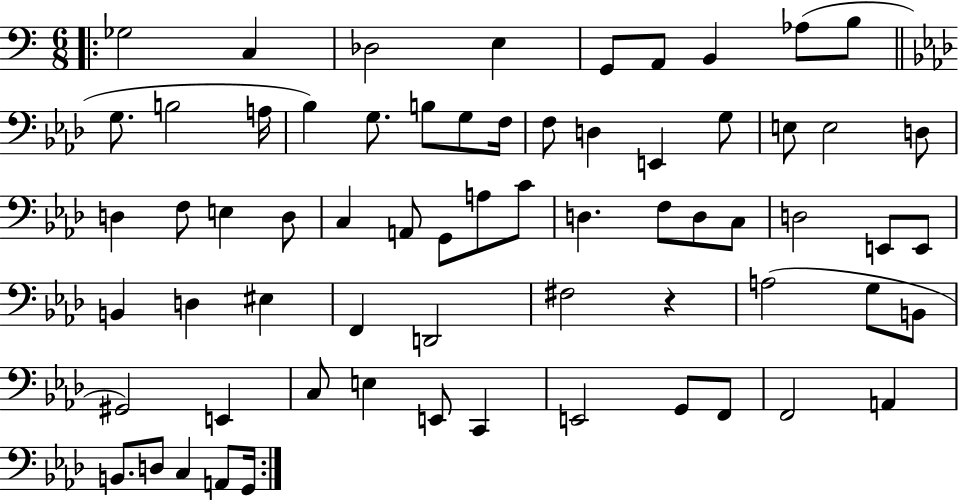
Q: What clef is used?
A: bass